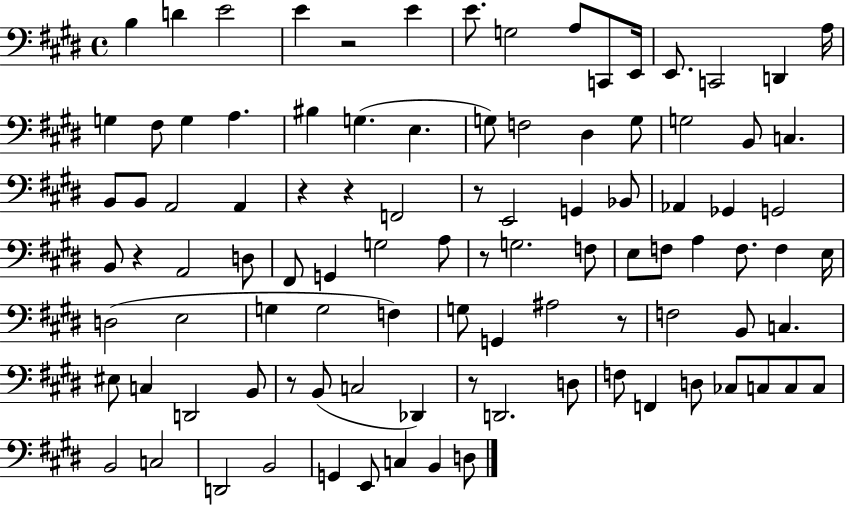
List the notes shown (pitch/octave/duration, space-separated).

B3/q D4/q E4/h E4/q R/h E4/q E4/e. G3/h A3/e C2/e E2/s E2/e. C2/h D2/q A3/s G3/q F#3/e G3/q A3/q. B#3/q G3/q. E3/q. G3/e F3/h D#3/q G3/e G3/h B2/e C3/q. B2/e B2/e A2/h A2/q R/q R/q F2/h R/e E2/h G2/q Bb2/e Ab2/q Gb2/q G2/h B2/e R/q A2/h D3/e F#2/e G2/q G3/h A3/e R/e G3/h. F3/e E3/e F3/e A3/q F3/e. F3/q E3/s D3/h E3/h G3/q G3/h F3/q G3/e G2/q A#3/h R/e F3/h B2/e C3/q. E#3/e C3/q D2/h B2/e R/e B2/e C3/h Db2/q R/e D2/h. D3/e F3/e F2/q D3/e Cb3/e C3/e C3/e C3/e B2/h C3/h D2/h B2/h G2/q E2/e C3/q B2/q D3/e